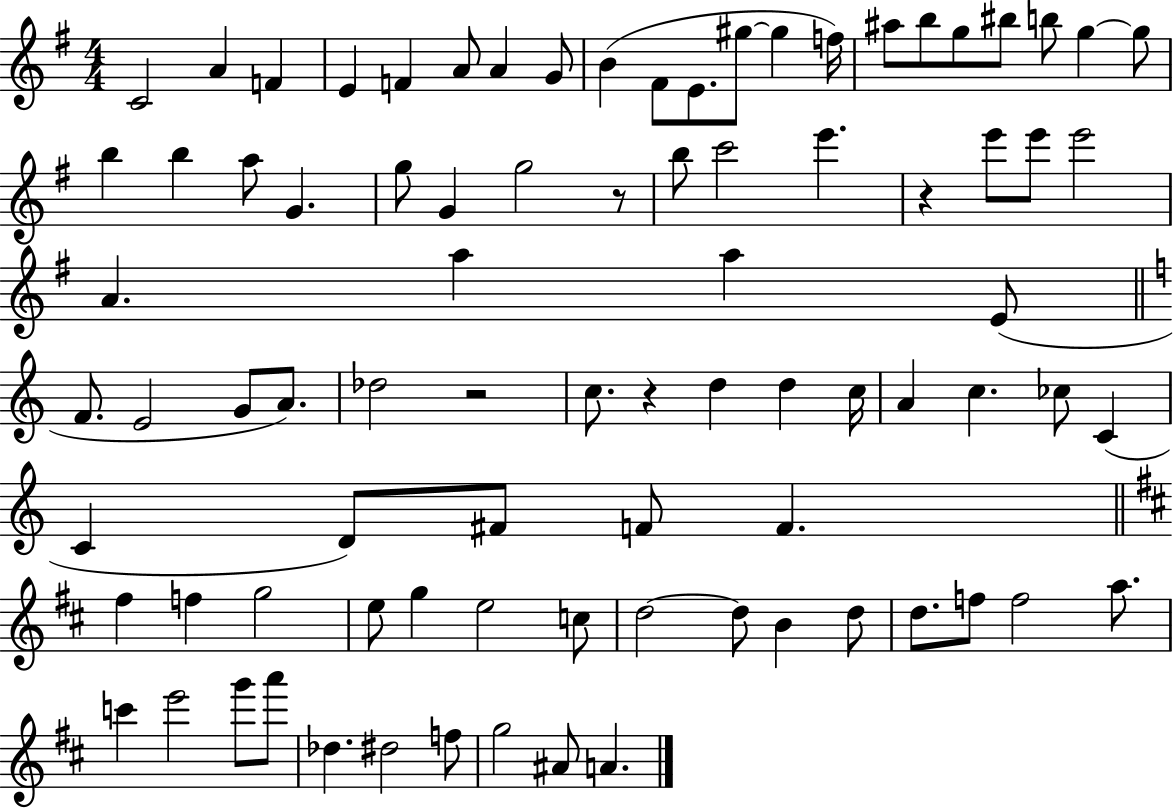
{
  \clef treble
  \numericTimeSignature
  \time 4/4
  \key g \major
  c'2 a'4 f'4 | e'4 f'4 a'8 a'4 g'8 | b'4( fis'8 e'8. gis''8~ gis''4 f''16) | ais''8 b''8 g''8 bis''8 b''8 g''4~ g''8 | \break b''4 b''4 a''8 g'4. | g''8 g'4 g''2 r8 | b''8 c'''2 e'''4. | r4 e'''8 e'''8 e'''2 | \break a'4. a''4 a''4 e'8( | \bar "||" \break \key c \major f'8. e'2 g'8 a'8.) | des''2 r2 | c''8. r4 d''4 d''4 c''16 | a'4 c''4. ces''8 c'4( | \break c'4 d'8) fis'8 f'8 f'4. | \bar "||" \break \key d \major fis''4 f''4 g''2 | e''8 g''4 e''2 c''8 | d''2~ d''8 b'4 d''8 | d''8. f''8 f''2 a''8. | \break c'''4 e'''2 g'''8 a'''8 | des''4. dis''2 f''8 | g''2 ais'8 a'4. | \bar "|."
}